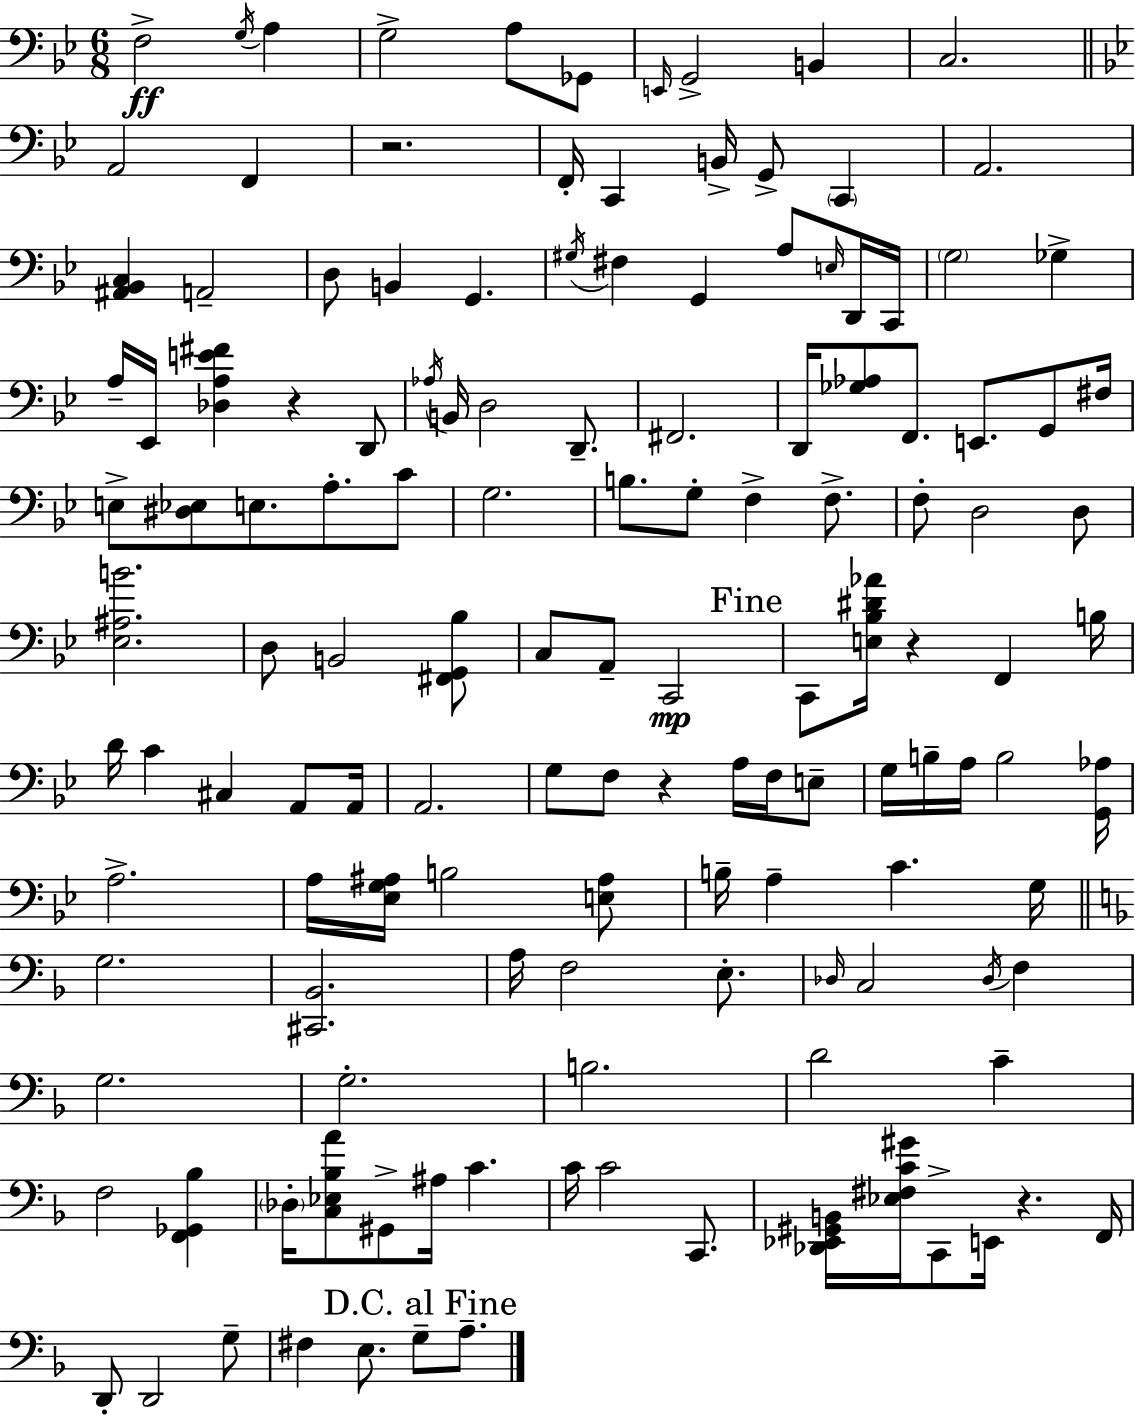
{
  \clef bass
  \numericTimeSignature
  \time 6/8
  \key g \minor
  f2->\ff \acciaccatura { g16 } a4 | g2-> a8 ges,8 | \grace { e,16 } g,2-> b,4 | c2. | \break \bar "||" \break \key bes \major a,2 f,4 | r2. | f,16-. c,4 b,16-> g,8-> \parenthesize c,4 | a,2. | \break <ais, bes, c>4 a,2-- | d8 b,4 g,4. | \acciaccatura { gis16 } fis4 g,4 a8 \grace { e16 } d,16 c,16 | \parenthesize g2 ges4-> | \break a16-- ees,16 <des a e' fis'>4 r4 d,8 | \acciaccatura { aes16 } b,16 d2 d,8.-- | fis,2. | d,16 <ges aes>8 f,8. e,8. g,8 fis16 | \break e8-> <dis ees>8 e8. a8.-. c'8 | g2. | b8. g8-. f4-> f8.-> | f8-. d2 d8 | \break <ees ais b'>2. | d8 b,2 <fis, g, bes>8 | c8 a,8-- c,2\mp | \once \override Score.RehearsalMark.break-visibility = #begin-of-line-invisible \once \override Score.RehearsalMark.self-alignment-X = #RIGHT \mark "Fine" c,8 <e bes dis' aes'>16 r4 f,4 b16 | \break d'16 c'4 cis4 a,8 a,16 | a,2. | g8 f8 r4 a16 f16 e8-- | g16 b16-- a16 b2 <g, aes>16 | \break a2.-> | a16 <ees g ais>16 b2 <e ais>8 | b16-- a4-- c'4. g16 | \bar "||" \break \key d \minor g2. | <cis, bes,>2. | a16 f2 e8.-. | \grace { des16 } c2 \acciaccatura { des16 } f4 | \break g2. | g2.-. | b2. | d'2 c'4-- | \break f2 <f, ges, bes>4 | \parenthesize des16-. <c ees bes a'>8 gis,8-> ais16 c'4. | c'16 c'2 c,8. | <des, ees, gis, b,>16 <ees fis c' gis'>16 c,8-> e,16 r4. f,16 | \break d,8-. d,2 g8-- | fis4 e8. g8-- a8.-- | \once \override Score.RehearsalMark.break-visibility = #begin-of-line-invisible \once \override Score.RehearsalMark.self-alignment-X = #RIGHT \mark "D.C. al Fine" \bar "|."
}